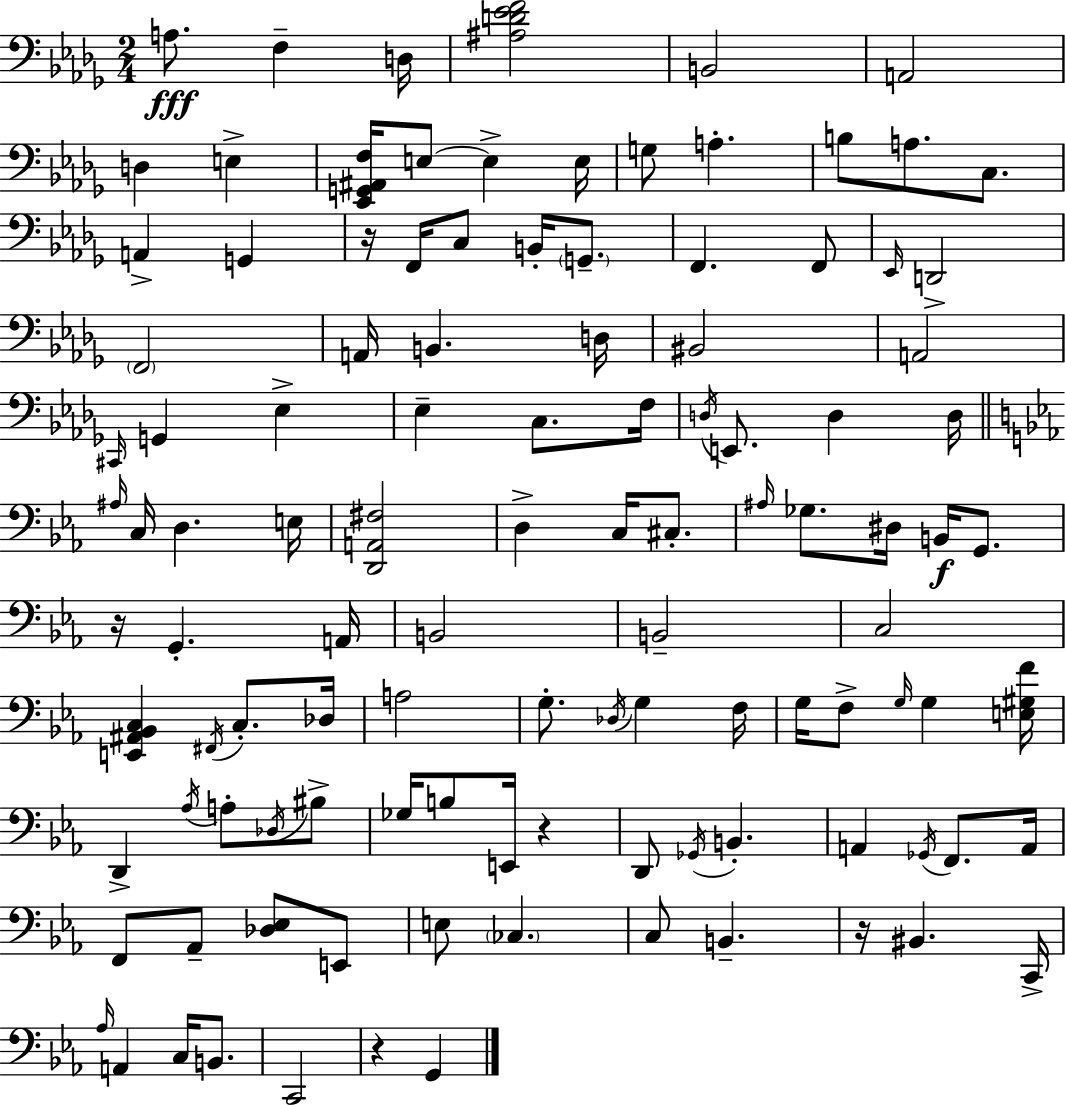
A3/e. F3/q D3/s [A#3,D4,Eb4,F4]/h B2/h A2/h D3/q E3/q [Eb2,G2,A#2,F3]/s E3/e E3/q E3/s G3/e A3/q. B3/e A3/e. C3/e. A2/q G2/q R/s F2/s C3/e B2/s G2/e. F2/q. F2/e {Eb2/s} D2/h F2/h A2/s B2/q. D3/s B#2/h A2/h {C#2/s} G2/q Eb3/q Eb3/q C3/e. F3/s {D3/s} E2/e. D3/q D3/s {A#3/s} C3/s D3/q. E3/s [D2,A2,F#3]/h D3/q C3/s C#3/e. {A#3/s} Gb3/e. D#3/s B2/s G2/e. R/s G2/q. A2/s B2/h B2/h C3/h [E2,A#2,Bb2,C3]/q {F#2/s} C3/e. Db3/s A3/h G3/e. {Db3/s} G3/q F3/s G3/s F3/e {G3/s} G3/q [E3,G#3,F4]/s D2/q {Ab3/s} A3/e {Db3/s} B#3/e Gb3/s B3/e E2/s R/q D2/e {Gb2/s} B2/q. A2/q {Gb2/s} F2/e. A2/s F2/e Ab2/e [Db3,Eb3]/e E2/e E3/e Cb3/q. C3/e B2/q. R/s B#2/q. C2/s {Ab3/s} A2/q C3/s B2/e. C2/h R/q G2/q